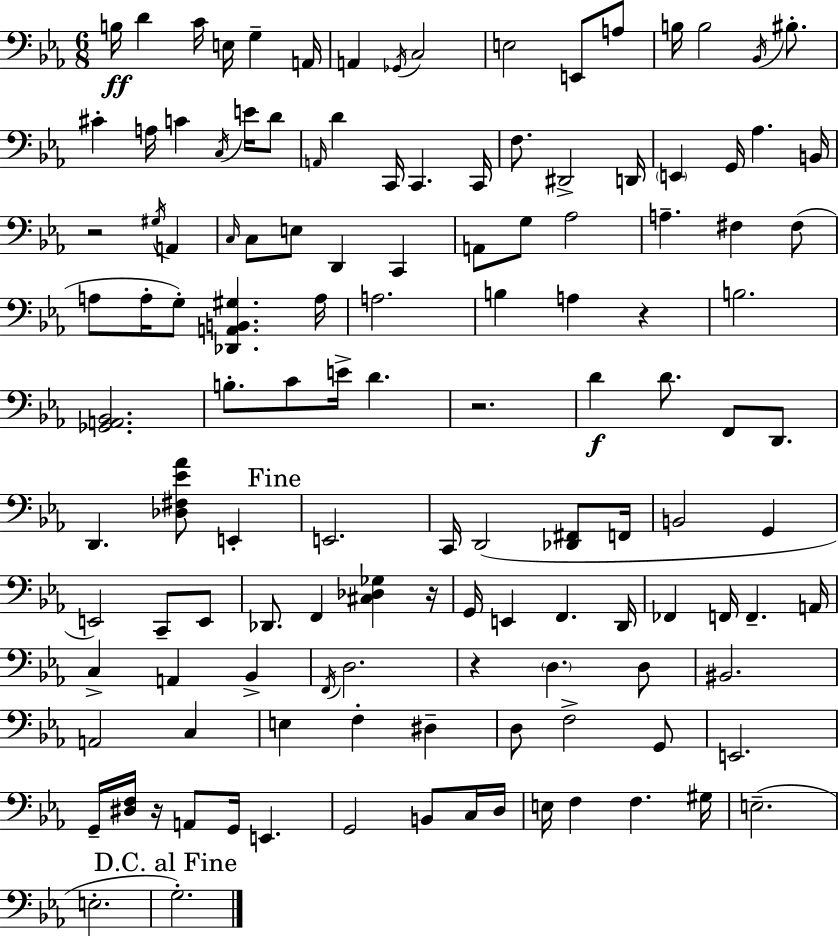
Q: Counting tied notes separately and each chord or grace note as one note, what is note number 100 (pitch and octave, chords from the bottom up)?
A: E3